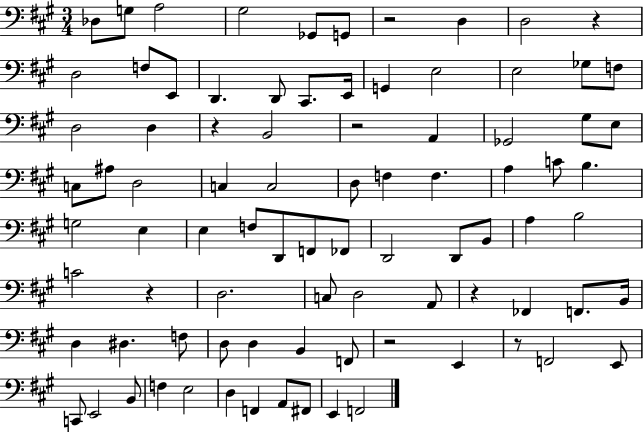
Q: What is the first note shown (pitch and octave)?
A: Db3